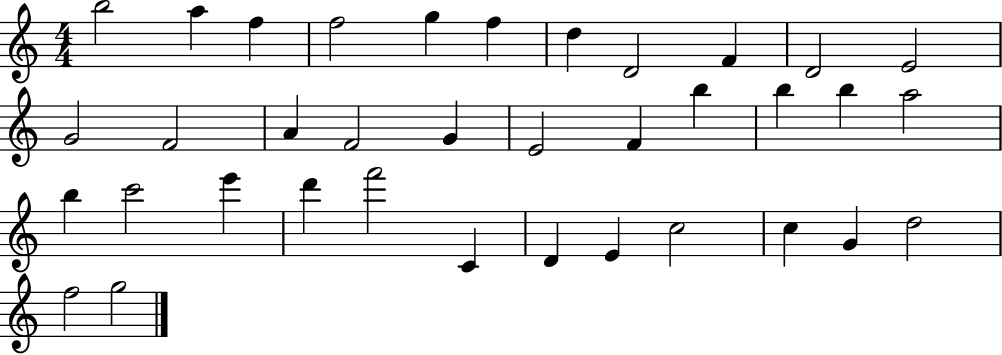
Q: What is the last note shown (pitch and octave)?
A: G5